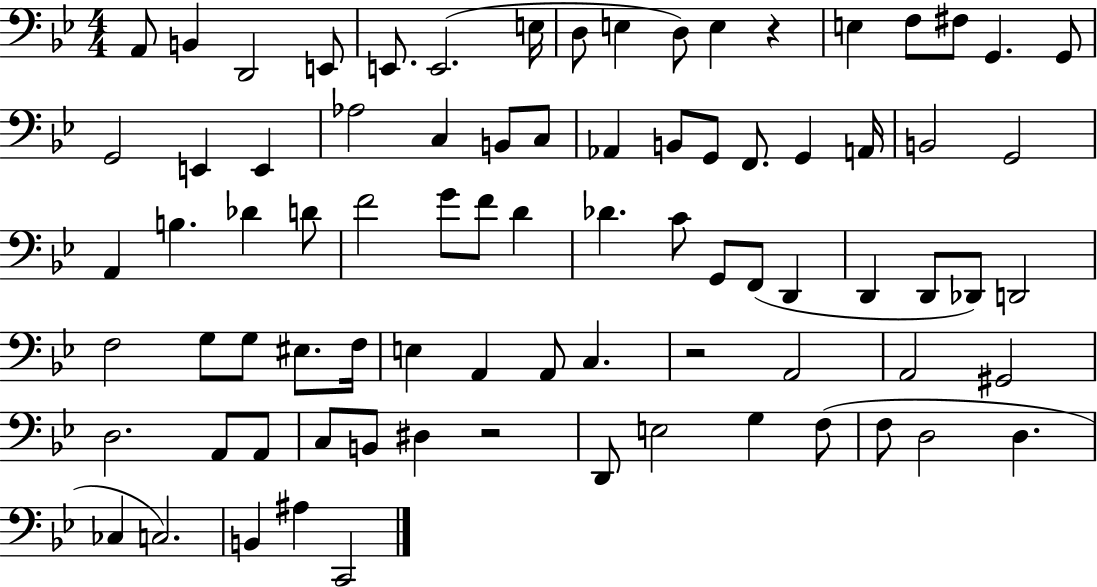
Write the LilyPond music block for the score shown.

{
  \clef bass
  \numericTimeSignature
  \time 4/4
  \key bes \major
  a,8 b,4 d,2 e,8 | e,8. e,2.( e16 | d8 e4 d8) e4 r4 | e4 f8 fis8 g,4. g,8 | \break g,2 e,4 e,4 | aes2 c4 b,8 c8 | aes,4 b,8 g,8 f,8. g,4 a,16 | b,2 g,2 | \break a,4 b4. des'4 d'8 | f'2 g'8 f'8 d'4 | des'4. c'8 g,8 f,8( d,4 | d,4 d,8 des,8) d,2 | \break f2 g8 g8 eis8. f16 | e4 a,4 a,8 c4. | r2 a,2 | a,2 gis,2 | \break d2. a,8 a,8 | c8 b,8 dis4 r2 | d,8 e2 g4 f8( | f8 d2 d4. | \break ces4 c2.) | b,4 ais4 c,2 | \bar "|."
}